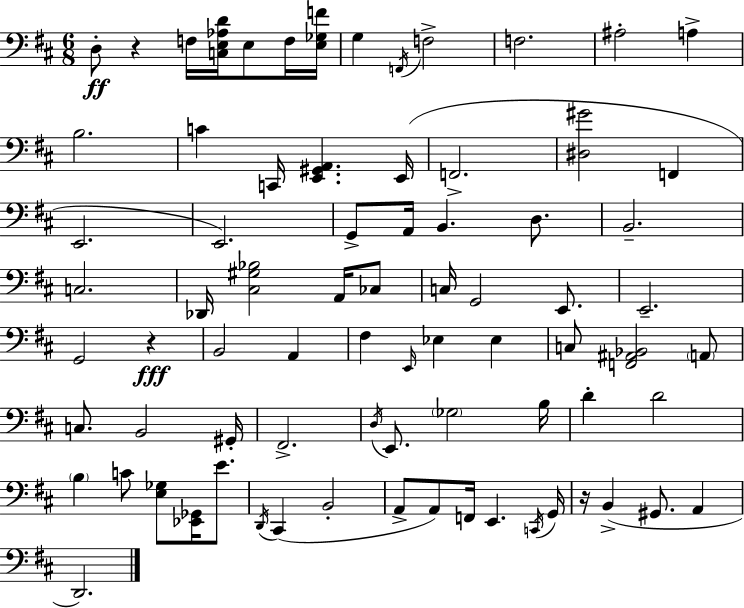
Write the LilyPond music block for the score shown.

{
  \clef bass
  \numericTimeSignature
  \time 6/8
  \key d \major
  d8-.\ff r4 f16 <c e aes d'>16 e8 f16 <e ges f'>16 | g4 \acciaccatura { f,16 } f2-> | f2. | ais2-. a4-> | \break b2. | c'4 c,16 <e, gis, a,>4. e,16( | f,2.-> | <dis gis'>2 f,4 | \break e,2. | e,2.) | g,8-> a,16 b,4. d8. | b,2.-- | \break c2. | des,16 <cis gis bes>2 a,16 ces8 | c16 g,2 e,8. | e,2.-- | \break g,2 r4\fff | b,2 a,4 | fis4 \grace { e,16 } ees4 ees4 | c8 <f, ais, bes,>2 \parenthesize a,8 | \break c8. b,2 gis,16-. | fis,2.-> | \acciaccatura { d16 } e,8. \parenthesize ges2 b16 | d'4-. d'2 | \break \parenthesize b4 c'8 <e ges>8 <ees, ges,>16 e'8. | \acciaccatura { d,16 } cis,4( b,2-. | a,8-> a,8) f,16 e,4. \acciaccatura { c,16 } g,16 | r16 b,4->( gis,8. a,4 | \break d,2.) | \bar "|."
}